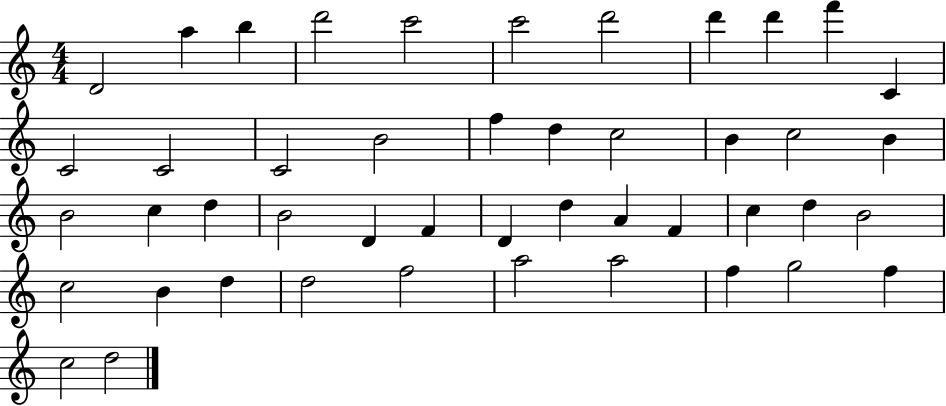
{
  \clef treble
  \numericTimeSignature
  \time 4/4
  \key c \major
  d'2 a''4 b''4 | d'''2 c'''2 | c'''2 d'''2 | d'''4 d'''4 f'''4 c'4 | \break c'2 c'2 | c'2 b'2 | f''4 d''4 c''2 | b'4 c''2 b'4 | \break b'2 c''4 d''4 | b'2 d'4 f'4 | d'4 d''4 a'4 f'4 | c''4 d''4 b'2 | \break c''2 b'4 d''4 | d''2 f''2 | a''2 a''2 | f''4 g''2 f''4 | \break c''2 d''2 | \bar "|."
}